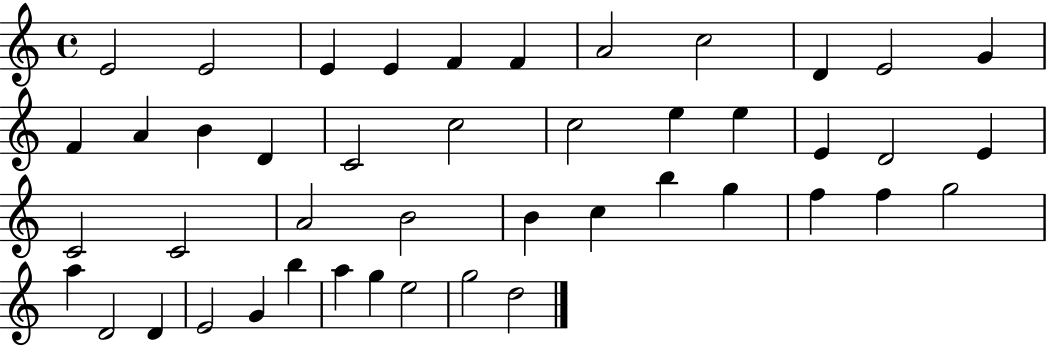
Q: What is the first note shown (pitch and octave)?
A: E4